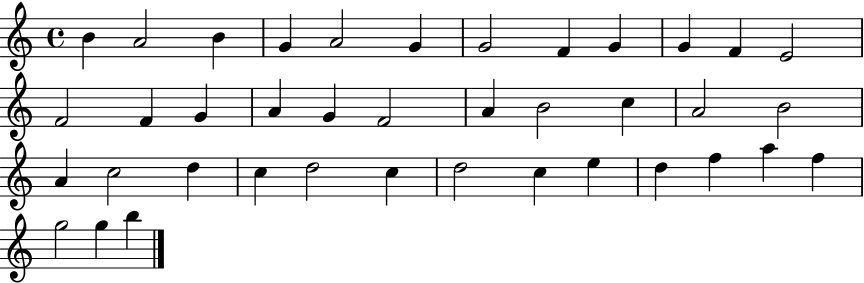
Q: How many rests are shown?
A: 0